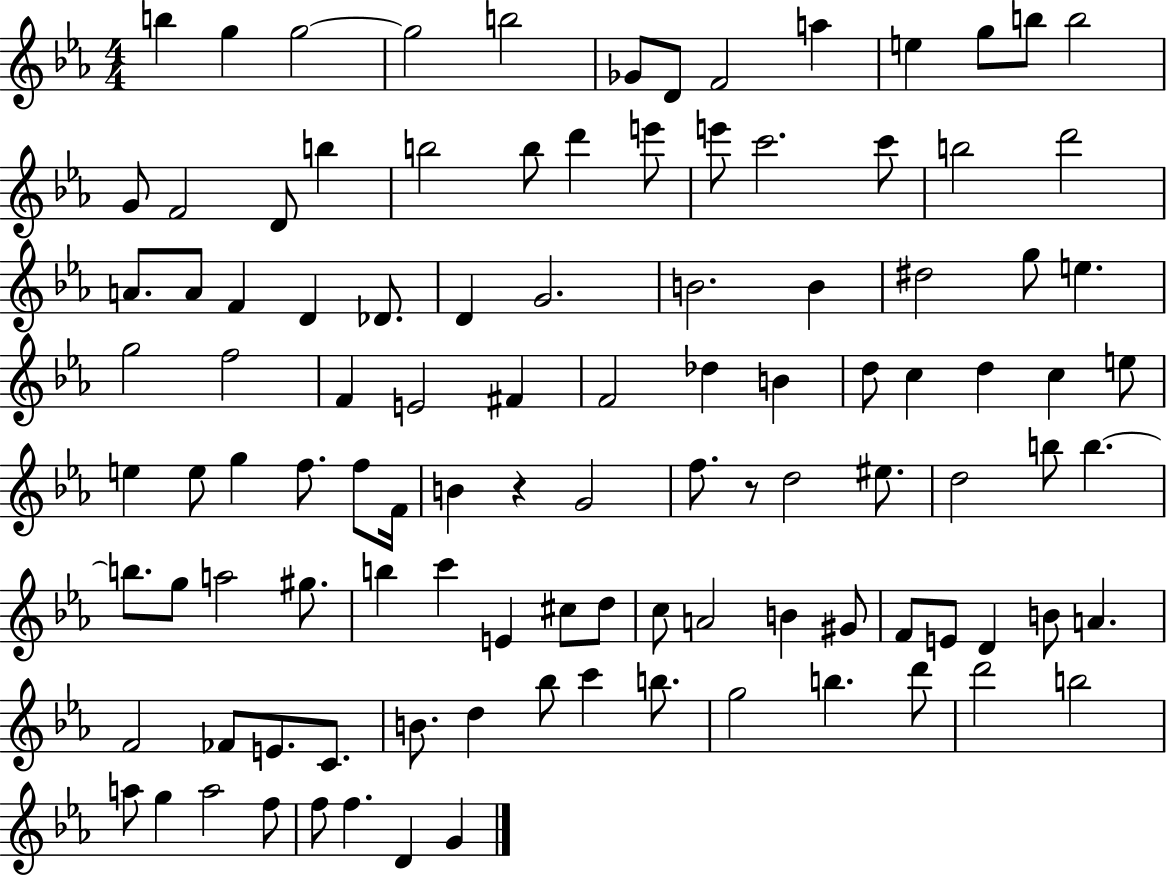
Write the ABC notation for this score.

X:1
T:
M:4/4
L:1/8
K:Eb
=b2 g2 g4- | g4 =b4 | _G D F4 =a2 | =e2 g =b =b4 |
G F4 D =b2 | =b4 =b d'2 =e' | =e' c'6 c' | =b4 d'4 |
=A3/2 =A F2 D2 _D3/2 | D2 G6 | =B6 =B2 | ^d4 g =e3 |
g4 f4 | F2 =E4 ^F2 | F4 _d2 =B2 | d c2 d2 c2 =e |
=e2 =e g2 f3/2 f F/2 | =B2 z2 G4 | f3/2 z d4 ^e3/2 | d4 =b =b3- |
=b3/2 g =a4 ^g3/2 | =b2 c'2 =E2 ^c d | c =A4 =B2 ^G | F =E D2 =B =A3 |
F4 _F =E3/2 C3/2 | =B3/2 d2 _b c'2 =b3/2 | g4 =b3 d' | d'4 =b4 |
=a g2 =a4 f | f f3 D2 G2 |]